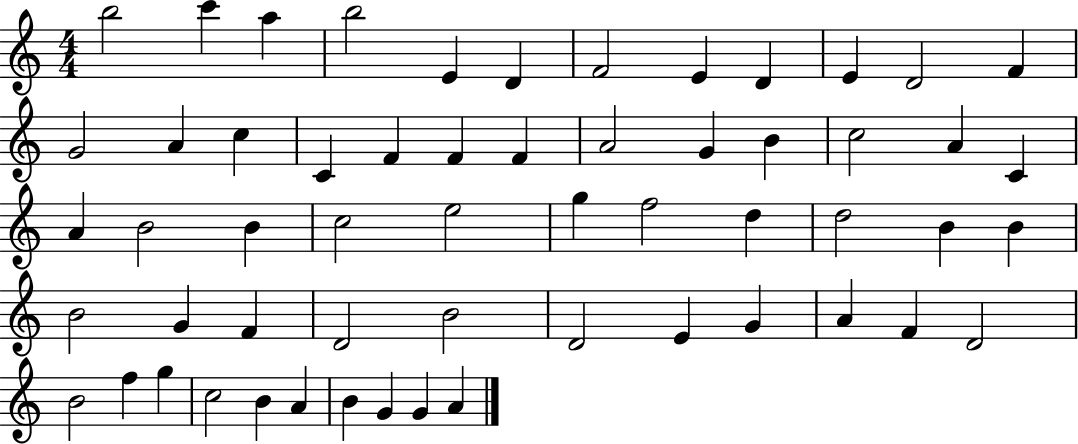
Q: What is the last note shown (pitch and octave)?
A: A4